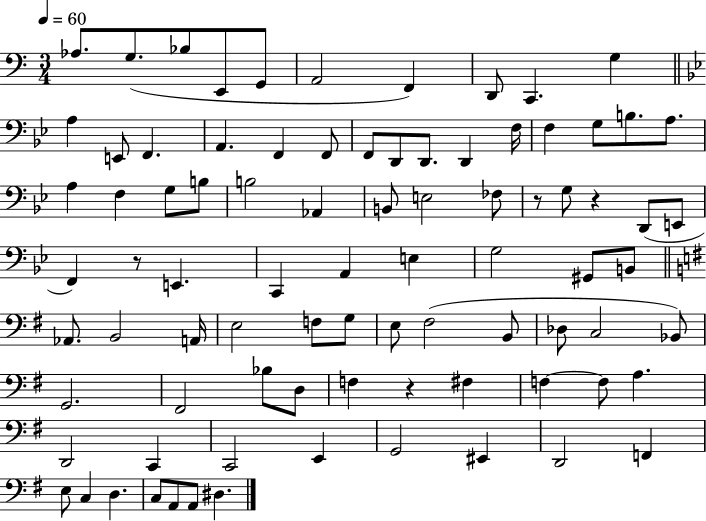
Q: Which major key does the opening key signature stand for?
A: C major